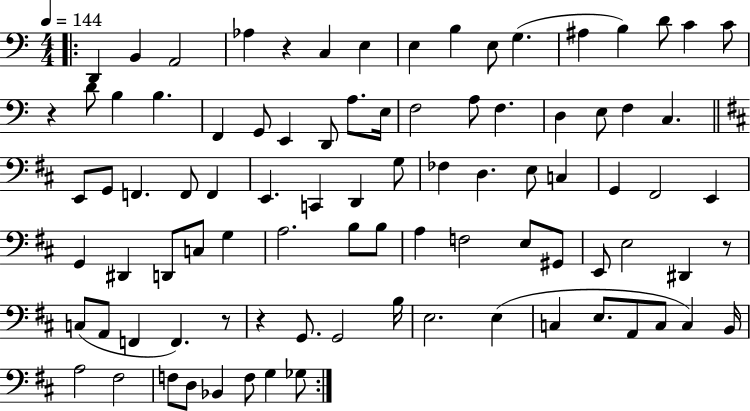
{
  \clef bass
  \numericTimeSignature
  \time 4/4
  \key c \major
  \tempo 4 = 144
  \repeat volta 2 { \bar ".|:" d,4 b,4 a,2 | aes4 r4 c4 e4 | e4 b4 e8 g4.( | ais4 b4) d'8 c'4 c'8 | \break r4 d'8 b4 b4. | f,4 g,8 e,4 d,8 a8. e16 | f2 a8 f4. | d4 e8 f4 c4. | \break \bar "||" \break \key b \minor e,8 g,8 f,4. f,8 f,4 | e,4. c,4 d,4 g8 | fes4 d4. e8 c4 | g,4 fis,2 e,4 | \break g,4 dis,4 d,8 c8 g4 | a2. b8 b8 | a4 f2 e8 gis,8 | e,8 e2 dis,4 r8 | \break c8( a,8 f,4 f,4.) r8 | r4 g,8. g,2 b16 | e2. e4( | c4 e8. a,8 c8 c4) b,16 | \break a2 fis2 | f8 d8 bes,4 f8 g4 ges8 | }
}